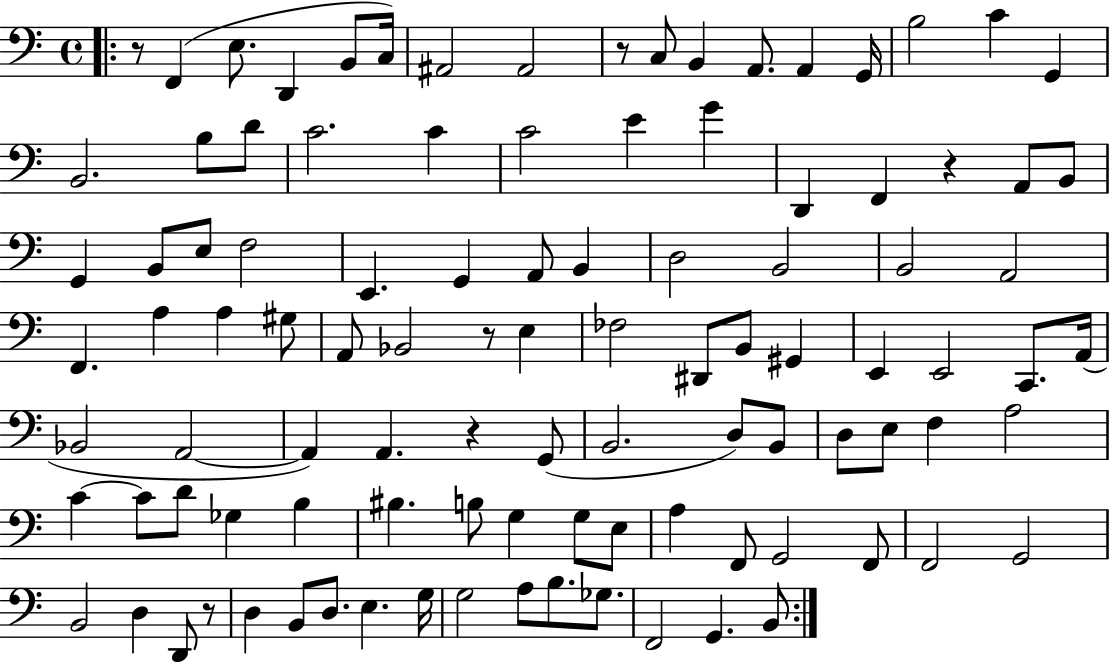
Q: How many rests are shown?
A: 6